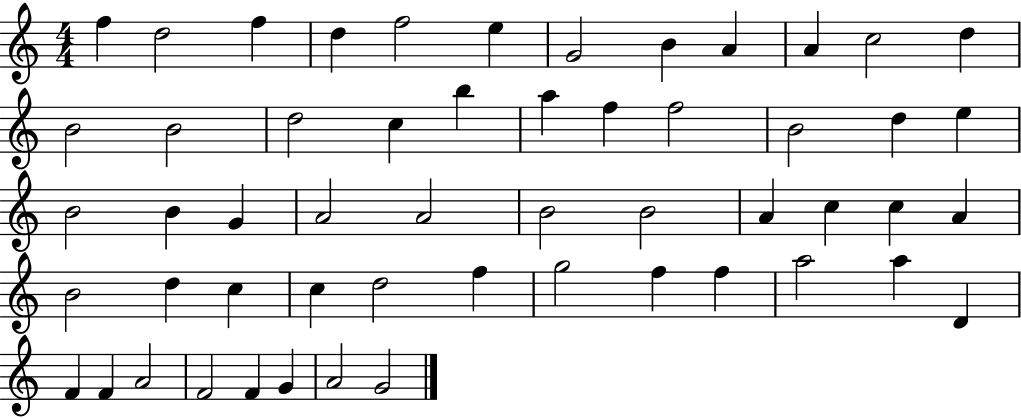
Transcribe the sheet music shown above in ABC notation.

X:1
T:
M:4/4
L:1/8
K:C
f2 d4 f2 | d2 f4 e2 | G4 B2 A2 | A2 c4 d2 |
B4 B4 | d4 c2 b2 | a2 f2 f4 | B4 d2 e2 |
B4 B2 G2 | A4 A4 | B4 B4 | A2 c2 c2 A2 |
B4 d2 c2 | c2 d4 f2 | g4 f2 f2 | a4 a2 D2 |
F2 F2 A4 | F4 F2 G2 | A4 G4 |]